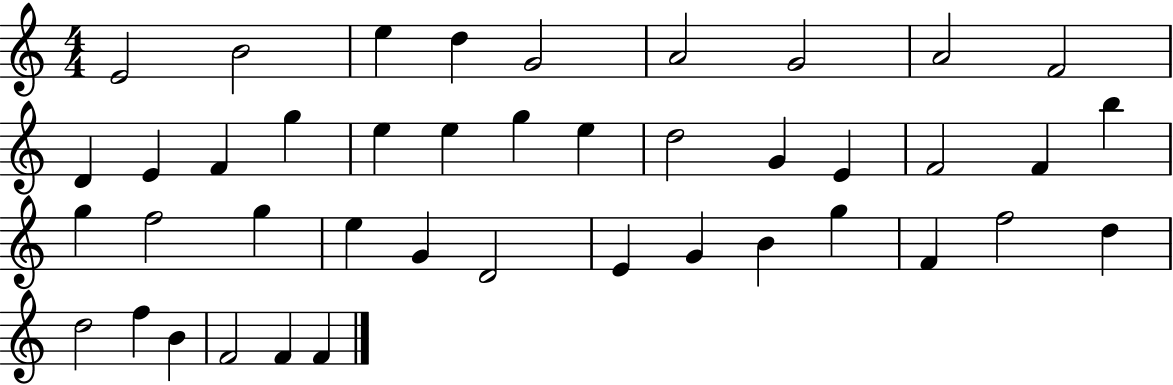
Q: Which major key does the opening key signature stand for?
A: C major